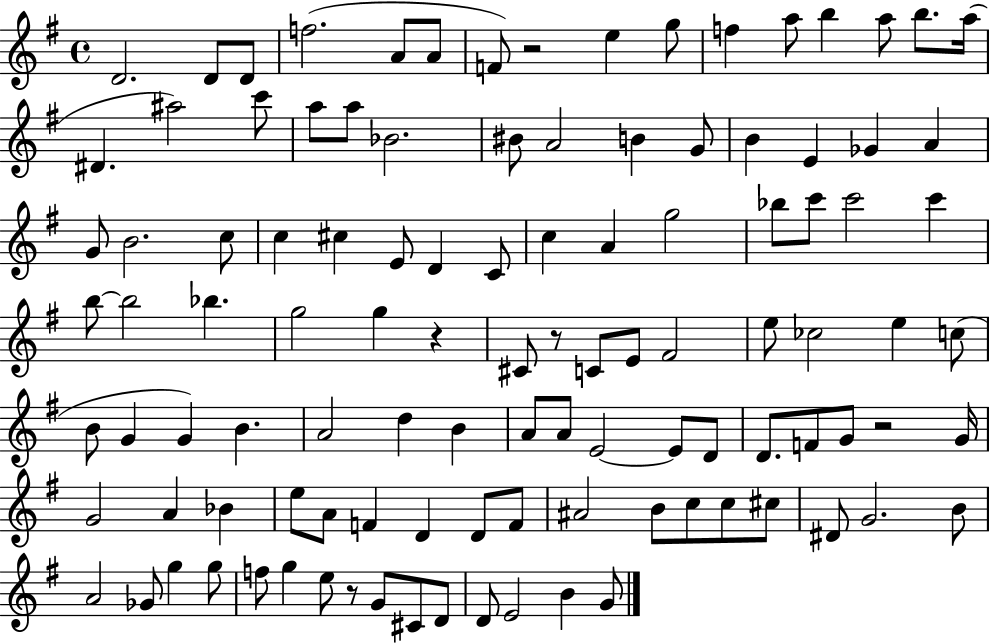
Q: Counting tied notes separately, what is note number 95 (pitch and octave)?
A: F5